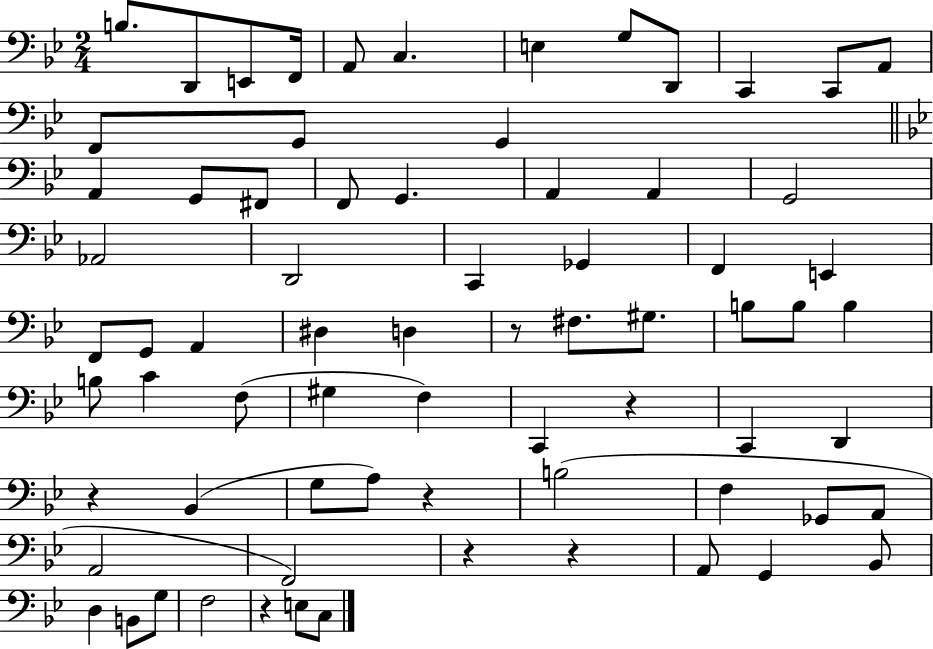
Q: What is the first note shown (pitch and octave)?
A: B3